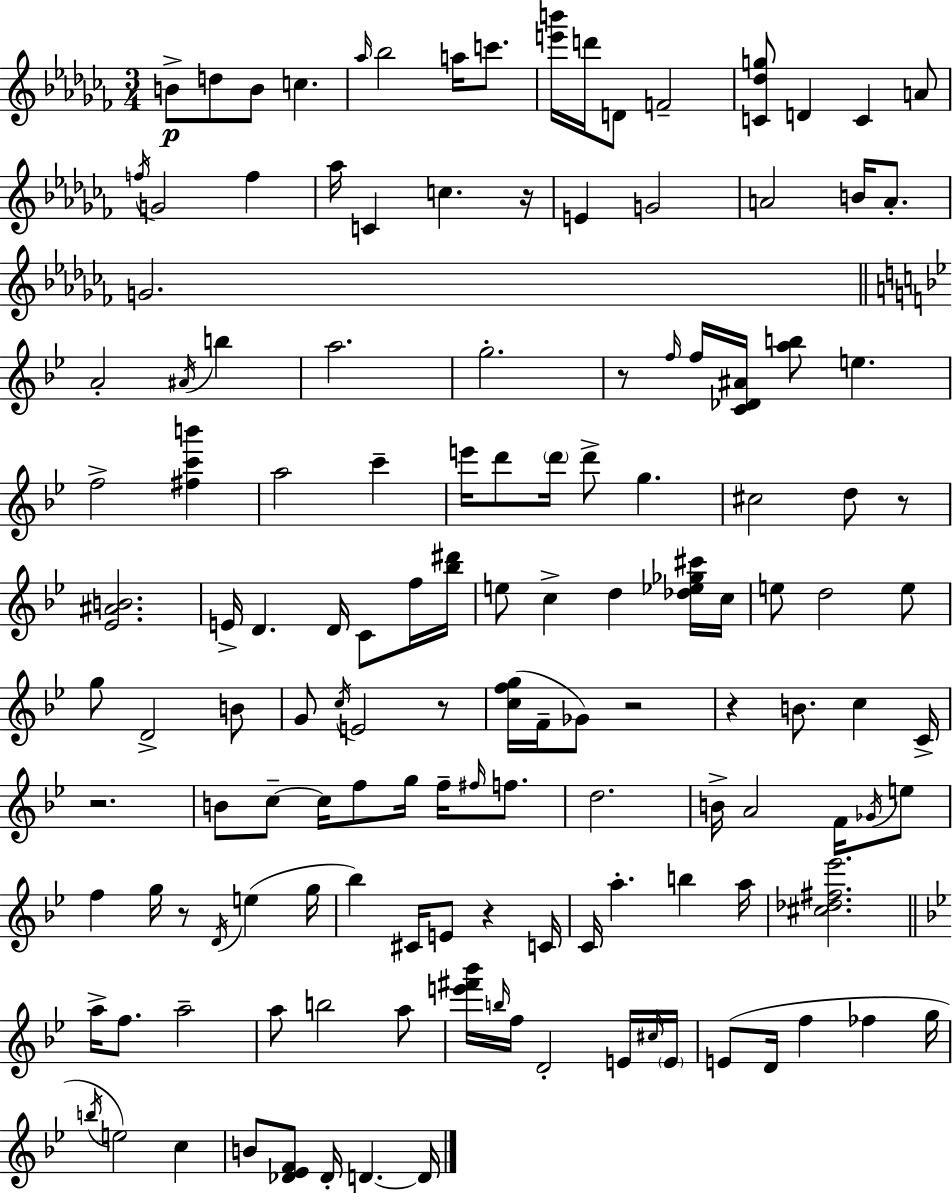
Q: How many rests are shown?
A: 9